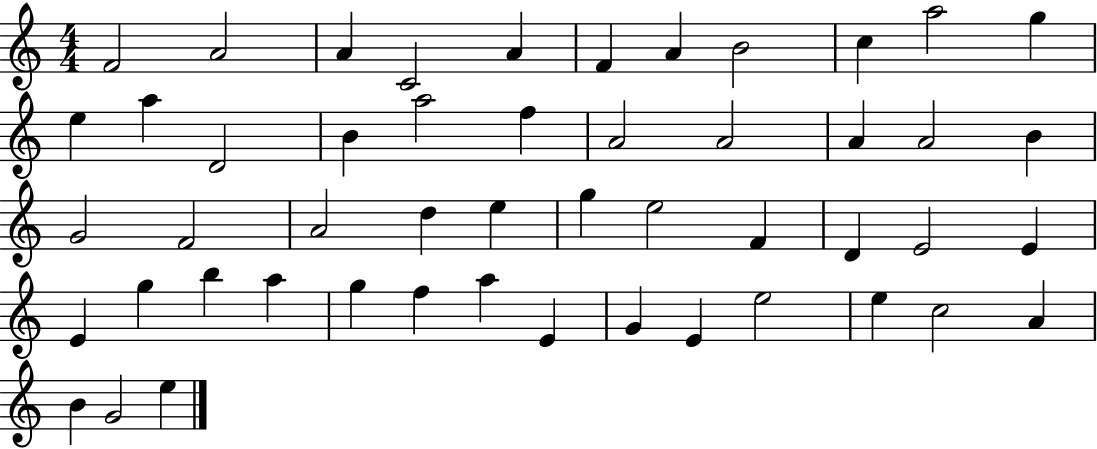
F4/h A4/h A4/q C4/h A4/q F4/q A4/q B4/h C5/q A5/h G5/q E5/q A5/q D4/h B4/q A5/h F5/q A4/h A4/h A4/q A4/h B4/q G4/h F4/h A4/h D5/q E5/q G5/q E5/h F4/q D4/q E4/h E4/q E4/q G5/q B5/q A5/q G5/q F5/q A5/q E4/q G4/q E4/q E5/h E5/q C5/h A4/q B4/q G4/h E5/q